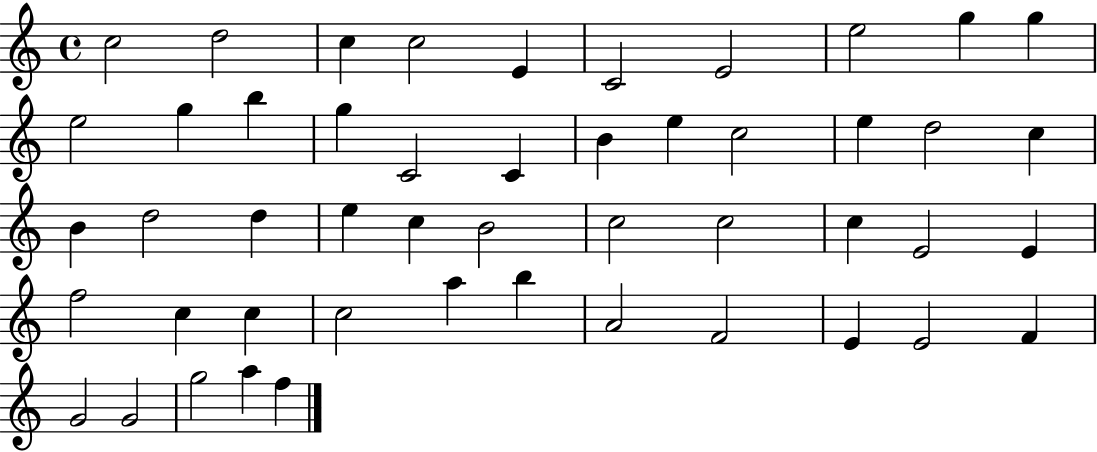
{
  \clef treble
  \time 4/4
  \defaultTimeSignature
  \key c \major
  c''2 d''2 | c''4 c''2 e'4 | c'2 e'2 | e''2 g''4 g''4 | \break e''2 g''4 b''4 | g''4 c'2 c'4 | b'4 e''4 c''2 | e''4 d''2 c''4 | \break b'4 d''2 d''4 | e''4 c''4 b'2 | c''2 c''2 | c''4 e'2 e'4 | \break f''2 c''4 c''4 | c''2 a''4 b''4 | a'2 f'2 | e'4 e'2 f'4 | \break g'2 g'2 | g''2 a''4 f''4 | \bar "|."
}